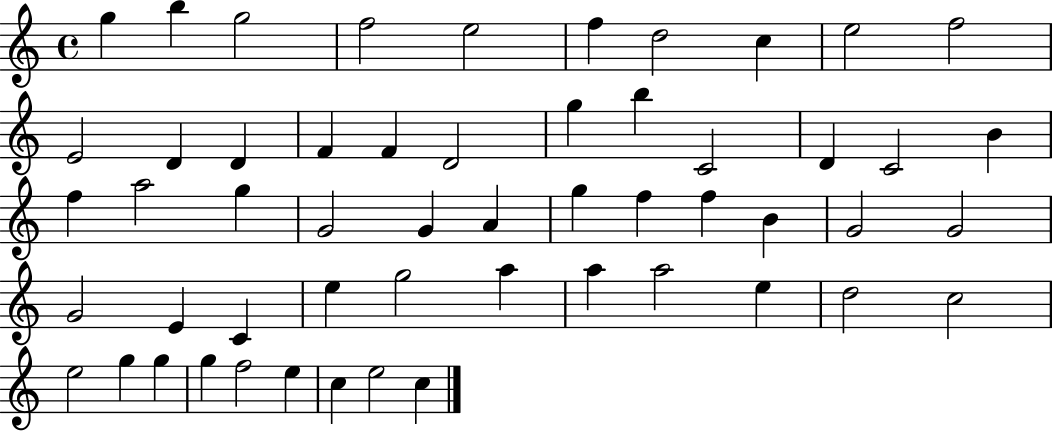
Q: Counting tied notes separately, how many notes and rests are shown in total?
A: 54